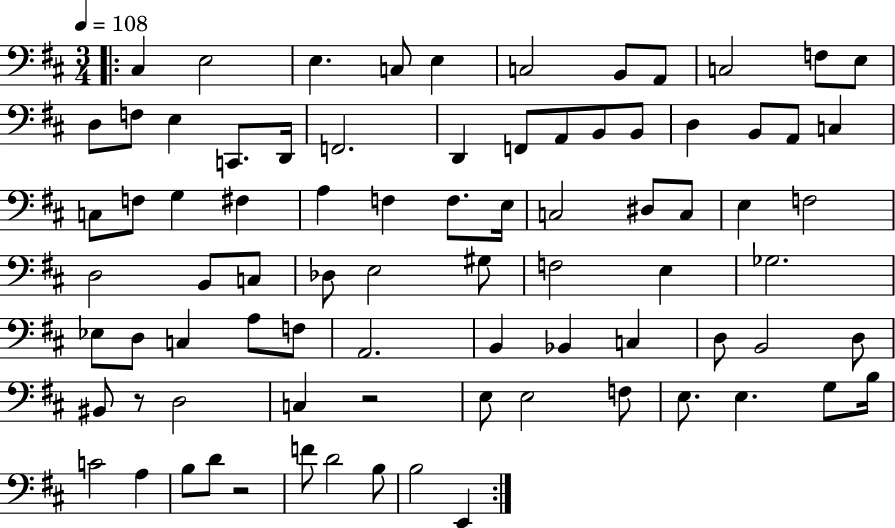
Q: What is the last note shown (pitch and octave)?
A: E2